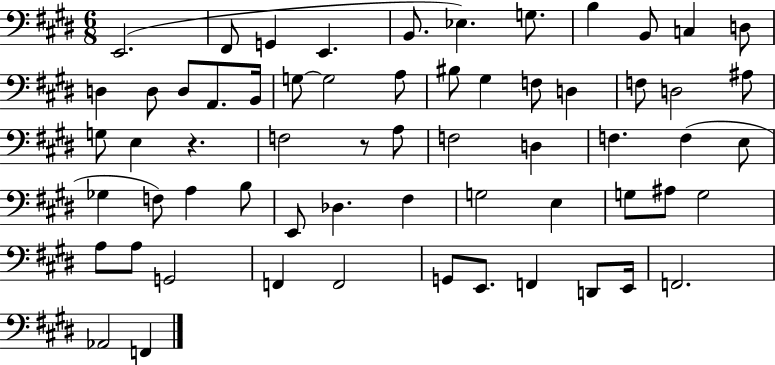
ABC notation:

X:1
T:
M:6/8
L:1/8
K:E clef=bass
(E,,6 | F,, =G,,2 E,,3 | B,,3/2 _E,3) =G,3/2 | B,2 B,, =C,2 =D, |
=D,2 =D, =D, A,,3/2 B,,/2 | =G,- =G,4 A, | ^B, G,2 =F, =D,2 | =F, =D,4 ^A, |
=G, E,2 z3 | =F,4 z A, | =F,4 =D,2 | =F,3 (=F,2 E, |
_G,2 =F,) A,2 B, | E,, _D,3 F,2 | =G,4 E,2 | =G, ^A, =G,4 |
A, A, =G,,4 | =F,,2 =F,,4 | =G,, E,,3/2 =F,,2 =D,, E,,/2 | =F,,6 |
_A,,4 =F,,2 |]